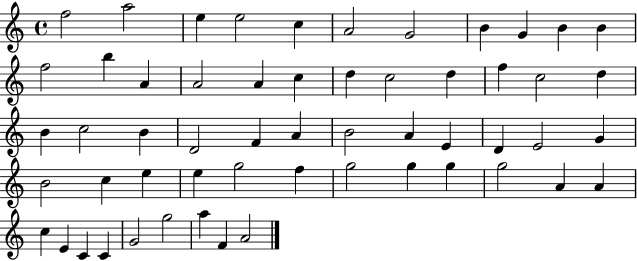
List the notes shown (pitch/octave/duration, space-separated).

F5/h A5/h E5/q E5/h C5/q A4/h G4/h B4/q G4/q B4/q B4/q F5/h B5/q A4/q A4/h A4/q C5/q D5/q C5/h D5/q F5/q C5/h D5/q B4/q C5/h B4/q D4/h F4/q A4/q B4/h A4/q E4/q D4/q E4/h G4/q B4/h C5/q E5/q E5/q G5/h F5/q G5/h G5/q G5/q G5/h A4/q A4/q C5/q E4/q C4/q C4/q G4/h G5/h A5/q F4/q A4/h